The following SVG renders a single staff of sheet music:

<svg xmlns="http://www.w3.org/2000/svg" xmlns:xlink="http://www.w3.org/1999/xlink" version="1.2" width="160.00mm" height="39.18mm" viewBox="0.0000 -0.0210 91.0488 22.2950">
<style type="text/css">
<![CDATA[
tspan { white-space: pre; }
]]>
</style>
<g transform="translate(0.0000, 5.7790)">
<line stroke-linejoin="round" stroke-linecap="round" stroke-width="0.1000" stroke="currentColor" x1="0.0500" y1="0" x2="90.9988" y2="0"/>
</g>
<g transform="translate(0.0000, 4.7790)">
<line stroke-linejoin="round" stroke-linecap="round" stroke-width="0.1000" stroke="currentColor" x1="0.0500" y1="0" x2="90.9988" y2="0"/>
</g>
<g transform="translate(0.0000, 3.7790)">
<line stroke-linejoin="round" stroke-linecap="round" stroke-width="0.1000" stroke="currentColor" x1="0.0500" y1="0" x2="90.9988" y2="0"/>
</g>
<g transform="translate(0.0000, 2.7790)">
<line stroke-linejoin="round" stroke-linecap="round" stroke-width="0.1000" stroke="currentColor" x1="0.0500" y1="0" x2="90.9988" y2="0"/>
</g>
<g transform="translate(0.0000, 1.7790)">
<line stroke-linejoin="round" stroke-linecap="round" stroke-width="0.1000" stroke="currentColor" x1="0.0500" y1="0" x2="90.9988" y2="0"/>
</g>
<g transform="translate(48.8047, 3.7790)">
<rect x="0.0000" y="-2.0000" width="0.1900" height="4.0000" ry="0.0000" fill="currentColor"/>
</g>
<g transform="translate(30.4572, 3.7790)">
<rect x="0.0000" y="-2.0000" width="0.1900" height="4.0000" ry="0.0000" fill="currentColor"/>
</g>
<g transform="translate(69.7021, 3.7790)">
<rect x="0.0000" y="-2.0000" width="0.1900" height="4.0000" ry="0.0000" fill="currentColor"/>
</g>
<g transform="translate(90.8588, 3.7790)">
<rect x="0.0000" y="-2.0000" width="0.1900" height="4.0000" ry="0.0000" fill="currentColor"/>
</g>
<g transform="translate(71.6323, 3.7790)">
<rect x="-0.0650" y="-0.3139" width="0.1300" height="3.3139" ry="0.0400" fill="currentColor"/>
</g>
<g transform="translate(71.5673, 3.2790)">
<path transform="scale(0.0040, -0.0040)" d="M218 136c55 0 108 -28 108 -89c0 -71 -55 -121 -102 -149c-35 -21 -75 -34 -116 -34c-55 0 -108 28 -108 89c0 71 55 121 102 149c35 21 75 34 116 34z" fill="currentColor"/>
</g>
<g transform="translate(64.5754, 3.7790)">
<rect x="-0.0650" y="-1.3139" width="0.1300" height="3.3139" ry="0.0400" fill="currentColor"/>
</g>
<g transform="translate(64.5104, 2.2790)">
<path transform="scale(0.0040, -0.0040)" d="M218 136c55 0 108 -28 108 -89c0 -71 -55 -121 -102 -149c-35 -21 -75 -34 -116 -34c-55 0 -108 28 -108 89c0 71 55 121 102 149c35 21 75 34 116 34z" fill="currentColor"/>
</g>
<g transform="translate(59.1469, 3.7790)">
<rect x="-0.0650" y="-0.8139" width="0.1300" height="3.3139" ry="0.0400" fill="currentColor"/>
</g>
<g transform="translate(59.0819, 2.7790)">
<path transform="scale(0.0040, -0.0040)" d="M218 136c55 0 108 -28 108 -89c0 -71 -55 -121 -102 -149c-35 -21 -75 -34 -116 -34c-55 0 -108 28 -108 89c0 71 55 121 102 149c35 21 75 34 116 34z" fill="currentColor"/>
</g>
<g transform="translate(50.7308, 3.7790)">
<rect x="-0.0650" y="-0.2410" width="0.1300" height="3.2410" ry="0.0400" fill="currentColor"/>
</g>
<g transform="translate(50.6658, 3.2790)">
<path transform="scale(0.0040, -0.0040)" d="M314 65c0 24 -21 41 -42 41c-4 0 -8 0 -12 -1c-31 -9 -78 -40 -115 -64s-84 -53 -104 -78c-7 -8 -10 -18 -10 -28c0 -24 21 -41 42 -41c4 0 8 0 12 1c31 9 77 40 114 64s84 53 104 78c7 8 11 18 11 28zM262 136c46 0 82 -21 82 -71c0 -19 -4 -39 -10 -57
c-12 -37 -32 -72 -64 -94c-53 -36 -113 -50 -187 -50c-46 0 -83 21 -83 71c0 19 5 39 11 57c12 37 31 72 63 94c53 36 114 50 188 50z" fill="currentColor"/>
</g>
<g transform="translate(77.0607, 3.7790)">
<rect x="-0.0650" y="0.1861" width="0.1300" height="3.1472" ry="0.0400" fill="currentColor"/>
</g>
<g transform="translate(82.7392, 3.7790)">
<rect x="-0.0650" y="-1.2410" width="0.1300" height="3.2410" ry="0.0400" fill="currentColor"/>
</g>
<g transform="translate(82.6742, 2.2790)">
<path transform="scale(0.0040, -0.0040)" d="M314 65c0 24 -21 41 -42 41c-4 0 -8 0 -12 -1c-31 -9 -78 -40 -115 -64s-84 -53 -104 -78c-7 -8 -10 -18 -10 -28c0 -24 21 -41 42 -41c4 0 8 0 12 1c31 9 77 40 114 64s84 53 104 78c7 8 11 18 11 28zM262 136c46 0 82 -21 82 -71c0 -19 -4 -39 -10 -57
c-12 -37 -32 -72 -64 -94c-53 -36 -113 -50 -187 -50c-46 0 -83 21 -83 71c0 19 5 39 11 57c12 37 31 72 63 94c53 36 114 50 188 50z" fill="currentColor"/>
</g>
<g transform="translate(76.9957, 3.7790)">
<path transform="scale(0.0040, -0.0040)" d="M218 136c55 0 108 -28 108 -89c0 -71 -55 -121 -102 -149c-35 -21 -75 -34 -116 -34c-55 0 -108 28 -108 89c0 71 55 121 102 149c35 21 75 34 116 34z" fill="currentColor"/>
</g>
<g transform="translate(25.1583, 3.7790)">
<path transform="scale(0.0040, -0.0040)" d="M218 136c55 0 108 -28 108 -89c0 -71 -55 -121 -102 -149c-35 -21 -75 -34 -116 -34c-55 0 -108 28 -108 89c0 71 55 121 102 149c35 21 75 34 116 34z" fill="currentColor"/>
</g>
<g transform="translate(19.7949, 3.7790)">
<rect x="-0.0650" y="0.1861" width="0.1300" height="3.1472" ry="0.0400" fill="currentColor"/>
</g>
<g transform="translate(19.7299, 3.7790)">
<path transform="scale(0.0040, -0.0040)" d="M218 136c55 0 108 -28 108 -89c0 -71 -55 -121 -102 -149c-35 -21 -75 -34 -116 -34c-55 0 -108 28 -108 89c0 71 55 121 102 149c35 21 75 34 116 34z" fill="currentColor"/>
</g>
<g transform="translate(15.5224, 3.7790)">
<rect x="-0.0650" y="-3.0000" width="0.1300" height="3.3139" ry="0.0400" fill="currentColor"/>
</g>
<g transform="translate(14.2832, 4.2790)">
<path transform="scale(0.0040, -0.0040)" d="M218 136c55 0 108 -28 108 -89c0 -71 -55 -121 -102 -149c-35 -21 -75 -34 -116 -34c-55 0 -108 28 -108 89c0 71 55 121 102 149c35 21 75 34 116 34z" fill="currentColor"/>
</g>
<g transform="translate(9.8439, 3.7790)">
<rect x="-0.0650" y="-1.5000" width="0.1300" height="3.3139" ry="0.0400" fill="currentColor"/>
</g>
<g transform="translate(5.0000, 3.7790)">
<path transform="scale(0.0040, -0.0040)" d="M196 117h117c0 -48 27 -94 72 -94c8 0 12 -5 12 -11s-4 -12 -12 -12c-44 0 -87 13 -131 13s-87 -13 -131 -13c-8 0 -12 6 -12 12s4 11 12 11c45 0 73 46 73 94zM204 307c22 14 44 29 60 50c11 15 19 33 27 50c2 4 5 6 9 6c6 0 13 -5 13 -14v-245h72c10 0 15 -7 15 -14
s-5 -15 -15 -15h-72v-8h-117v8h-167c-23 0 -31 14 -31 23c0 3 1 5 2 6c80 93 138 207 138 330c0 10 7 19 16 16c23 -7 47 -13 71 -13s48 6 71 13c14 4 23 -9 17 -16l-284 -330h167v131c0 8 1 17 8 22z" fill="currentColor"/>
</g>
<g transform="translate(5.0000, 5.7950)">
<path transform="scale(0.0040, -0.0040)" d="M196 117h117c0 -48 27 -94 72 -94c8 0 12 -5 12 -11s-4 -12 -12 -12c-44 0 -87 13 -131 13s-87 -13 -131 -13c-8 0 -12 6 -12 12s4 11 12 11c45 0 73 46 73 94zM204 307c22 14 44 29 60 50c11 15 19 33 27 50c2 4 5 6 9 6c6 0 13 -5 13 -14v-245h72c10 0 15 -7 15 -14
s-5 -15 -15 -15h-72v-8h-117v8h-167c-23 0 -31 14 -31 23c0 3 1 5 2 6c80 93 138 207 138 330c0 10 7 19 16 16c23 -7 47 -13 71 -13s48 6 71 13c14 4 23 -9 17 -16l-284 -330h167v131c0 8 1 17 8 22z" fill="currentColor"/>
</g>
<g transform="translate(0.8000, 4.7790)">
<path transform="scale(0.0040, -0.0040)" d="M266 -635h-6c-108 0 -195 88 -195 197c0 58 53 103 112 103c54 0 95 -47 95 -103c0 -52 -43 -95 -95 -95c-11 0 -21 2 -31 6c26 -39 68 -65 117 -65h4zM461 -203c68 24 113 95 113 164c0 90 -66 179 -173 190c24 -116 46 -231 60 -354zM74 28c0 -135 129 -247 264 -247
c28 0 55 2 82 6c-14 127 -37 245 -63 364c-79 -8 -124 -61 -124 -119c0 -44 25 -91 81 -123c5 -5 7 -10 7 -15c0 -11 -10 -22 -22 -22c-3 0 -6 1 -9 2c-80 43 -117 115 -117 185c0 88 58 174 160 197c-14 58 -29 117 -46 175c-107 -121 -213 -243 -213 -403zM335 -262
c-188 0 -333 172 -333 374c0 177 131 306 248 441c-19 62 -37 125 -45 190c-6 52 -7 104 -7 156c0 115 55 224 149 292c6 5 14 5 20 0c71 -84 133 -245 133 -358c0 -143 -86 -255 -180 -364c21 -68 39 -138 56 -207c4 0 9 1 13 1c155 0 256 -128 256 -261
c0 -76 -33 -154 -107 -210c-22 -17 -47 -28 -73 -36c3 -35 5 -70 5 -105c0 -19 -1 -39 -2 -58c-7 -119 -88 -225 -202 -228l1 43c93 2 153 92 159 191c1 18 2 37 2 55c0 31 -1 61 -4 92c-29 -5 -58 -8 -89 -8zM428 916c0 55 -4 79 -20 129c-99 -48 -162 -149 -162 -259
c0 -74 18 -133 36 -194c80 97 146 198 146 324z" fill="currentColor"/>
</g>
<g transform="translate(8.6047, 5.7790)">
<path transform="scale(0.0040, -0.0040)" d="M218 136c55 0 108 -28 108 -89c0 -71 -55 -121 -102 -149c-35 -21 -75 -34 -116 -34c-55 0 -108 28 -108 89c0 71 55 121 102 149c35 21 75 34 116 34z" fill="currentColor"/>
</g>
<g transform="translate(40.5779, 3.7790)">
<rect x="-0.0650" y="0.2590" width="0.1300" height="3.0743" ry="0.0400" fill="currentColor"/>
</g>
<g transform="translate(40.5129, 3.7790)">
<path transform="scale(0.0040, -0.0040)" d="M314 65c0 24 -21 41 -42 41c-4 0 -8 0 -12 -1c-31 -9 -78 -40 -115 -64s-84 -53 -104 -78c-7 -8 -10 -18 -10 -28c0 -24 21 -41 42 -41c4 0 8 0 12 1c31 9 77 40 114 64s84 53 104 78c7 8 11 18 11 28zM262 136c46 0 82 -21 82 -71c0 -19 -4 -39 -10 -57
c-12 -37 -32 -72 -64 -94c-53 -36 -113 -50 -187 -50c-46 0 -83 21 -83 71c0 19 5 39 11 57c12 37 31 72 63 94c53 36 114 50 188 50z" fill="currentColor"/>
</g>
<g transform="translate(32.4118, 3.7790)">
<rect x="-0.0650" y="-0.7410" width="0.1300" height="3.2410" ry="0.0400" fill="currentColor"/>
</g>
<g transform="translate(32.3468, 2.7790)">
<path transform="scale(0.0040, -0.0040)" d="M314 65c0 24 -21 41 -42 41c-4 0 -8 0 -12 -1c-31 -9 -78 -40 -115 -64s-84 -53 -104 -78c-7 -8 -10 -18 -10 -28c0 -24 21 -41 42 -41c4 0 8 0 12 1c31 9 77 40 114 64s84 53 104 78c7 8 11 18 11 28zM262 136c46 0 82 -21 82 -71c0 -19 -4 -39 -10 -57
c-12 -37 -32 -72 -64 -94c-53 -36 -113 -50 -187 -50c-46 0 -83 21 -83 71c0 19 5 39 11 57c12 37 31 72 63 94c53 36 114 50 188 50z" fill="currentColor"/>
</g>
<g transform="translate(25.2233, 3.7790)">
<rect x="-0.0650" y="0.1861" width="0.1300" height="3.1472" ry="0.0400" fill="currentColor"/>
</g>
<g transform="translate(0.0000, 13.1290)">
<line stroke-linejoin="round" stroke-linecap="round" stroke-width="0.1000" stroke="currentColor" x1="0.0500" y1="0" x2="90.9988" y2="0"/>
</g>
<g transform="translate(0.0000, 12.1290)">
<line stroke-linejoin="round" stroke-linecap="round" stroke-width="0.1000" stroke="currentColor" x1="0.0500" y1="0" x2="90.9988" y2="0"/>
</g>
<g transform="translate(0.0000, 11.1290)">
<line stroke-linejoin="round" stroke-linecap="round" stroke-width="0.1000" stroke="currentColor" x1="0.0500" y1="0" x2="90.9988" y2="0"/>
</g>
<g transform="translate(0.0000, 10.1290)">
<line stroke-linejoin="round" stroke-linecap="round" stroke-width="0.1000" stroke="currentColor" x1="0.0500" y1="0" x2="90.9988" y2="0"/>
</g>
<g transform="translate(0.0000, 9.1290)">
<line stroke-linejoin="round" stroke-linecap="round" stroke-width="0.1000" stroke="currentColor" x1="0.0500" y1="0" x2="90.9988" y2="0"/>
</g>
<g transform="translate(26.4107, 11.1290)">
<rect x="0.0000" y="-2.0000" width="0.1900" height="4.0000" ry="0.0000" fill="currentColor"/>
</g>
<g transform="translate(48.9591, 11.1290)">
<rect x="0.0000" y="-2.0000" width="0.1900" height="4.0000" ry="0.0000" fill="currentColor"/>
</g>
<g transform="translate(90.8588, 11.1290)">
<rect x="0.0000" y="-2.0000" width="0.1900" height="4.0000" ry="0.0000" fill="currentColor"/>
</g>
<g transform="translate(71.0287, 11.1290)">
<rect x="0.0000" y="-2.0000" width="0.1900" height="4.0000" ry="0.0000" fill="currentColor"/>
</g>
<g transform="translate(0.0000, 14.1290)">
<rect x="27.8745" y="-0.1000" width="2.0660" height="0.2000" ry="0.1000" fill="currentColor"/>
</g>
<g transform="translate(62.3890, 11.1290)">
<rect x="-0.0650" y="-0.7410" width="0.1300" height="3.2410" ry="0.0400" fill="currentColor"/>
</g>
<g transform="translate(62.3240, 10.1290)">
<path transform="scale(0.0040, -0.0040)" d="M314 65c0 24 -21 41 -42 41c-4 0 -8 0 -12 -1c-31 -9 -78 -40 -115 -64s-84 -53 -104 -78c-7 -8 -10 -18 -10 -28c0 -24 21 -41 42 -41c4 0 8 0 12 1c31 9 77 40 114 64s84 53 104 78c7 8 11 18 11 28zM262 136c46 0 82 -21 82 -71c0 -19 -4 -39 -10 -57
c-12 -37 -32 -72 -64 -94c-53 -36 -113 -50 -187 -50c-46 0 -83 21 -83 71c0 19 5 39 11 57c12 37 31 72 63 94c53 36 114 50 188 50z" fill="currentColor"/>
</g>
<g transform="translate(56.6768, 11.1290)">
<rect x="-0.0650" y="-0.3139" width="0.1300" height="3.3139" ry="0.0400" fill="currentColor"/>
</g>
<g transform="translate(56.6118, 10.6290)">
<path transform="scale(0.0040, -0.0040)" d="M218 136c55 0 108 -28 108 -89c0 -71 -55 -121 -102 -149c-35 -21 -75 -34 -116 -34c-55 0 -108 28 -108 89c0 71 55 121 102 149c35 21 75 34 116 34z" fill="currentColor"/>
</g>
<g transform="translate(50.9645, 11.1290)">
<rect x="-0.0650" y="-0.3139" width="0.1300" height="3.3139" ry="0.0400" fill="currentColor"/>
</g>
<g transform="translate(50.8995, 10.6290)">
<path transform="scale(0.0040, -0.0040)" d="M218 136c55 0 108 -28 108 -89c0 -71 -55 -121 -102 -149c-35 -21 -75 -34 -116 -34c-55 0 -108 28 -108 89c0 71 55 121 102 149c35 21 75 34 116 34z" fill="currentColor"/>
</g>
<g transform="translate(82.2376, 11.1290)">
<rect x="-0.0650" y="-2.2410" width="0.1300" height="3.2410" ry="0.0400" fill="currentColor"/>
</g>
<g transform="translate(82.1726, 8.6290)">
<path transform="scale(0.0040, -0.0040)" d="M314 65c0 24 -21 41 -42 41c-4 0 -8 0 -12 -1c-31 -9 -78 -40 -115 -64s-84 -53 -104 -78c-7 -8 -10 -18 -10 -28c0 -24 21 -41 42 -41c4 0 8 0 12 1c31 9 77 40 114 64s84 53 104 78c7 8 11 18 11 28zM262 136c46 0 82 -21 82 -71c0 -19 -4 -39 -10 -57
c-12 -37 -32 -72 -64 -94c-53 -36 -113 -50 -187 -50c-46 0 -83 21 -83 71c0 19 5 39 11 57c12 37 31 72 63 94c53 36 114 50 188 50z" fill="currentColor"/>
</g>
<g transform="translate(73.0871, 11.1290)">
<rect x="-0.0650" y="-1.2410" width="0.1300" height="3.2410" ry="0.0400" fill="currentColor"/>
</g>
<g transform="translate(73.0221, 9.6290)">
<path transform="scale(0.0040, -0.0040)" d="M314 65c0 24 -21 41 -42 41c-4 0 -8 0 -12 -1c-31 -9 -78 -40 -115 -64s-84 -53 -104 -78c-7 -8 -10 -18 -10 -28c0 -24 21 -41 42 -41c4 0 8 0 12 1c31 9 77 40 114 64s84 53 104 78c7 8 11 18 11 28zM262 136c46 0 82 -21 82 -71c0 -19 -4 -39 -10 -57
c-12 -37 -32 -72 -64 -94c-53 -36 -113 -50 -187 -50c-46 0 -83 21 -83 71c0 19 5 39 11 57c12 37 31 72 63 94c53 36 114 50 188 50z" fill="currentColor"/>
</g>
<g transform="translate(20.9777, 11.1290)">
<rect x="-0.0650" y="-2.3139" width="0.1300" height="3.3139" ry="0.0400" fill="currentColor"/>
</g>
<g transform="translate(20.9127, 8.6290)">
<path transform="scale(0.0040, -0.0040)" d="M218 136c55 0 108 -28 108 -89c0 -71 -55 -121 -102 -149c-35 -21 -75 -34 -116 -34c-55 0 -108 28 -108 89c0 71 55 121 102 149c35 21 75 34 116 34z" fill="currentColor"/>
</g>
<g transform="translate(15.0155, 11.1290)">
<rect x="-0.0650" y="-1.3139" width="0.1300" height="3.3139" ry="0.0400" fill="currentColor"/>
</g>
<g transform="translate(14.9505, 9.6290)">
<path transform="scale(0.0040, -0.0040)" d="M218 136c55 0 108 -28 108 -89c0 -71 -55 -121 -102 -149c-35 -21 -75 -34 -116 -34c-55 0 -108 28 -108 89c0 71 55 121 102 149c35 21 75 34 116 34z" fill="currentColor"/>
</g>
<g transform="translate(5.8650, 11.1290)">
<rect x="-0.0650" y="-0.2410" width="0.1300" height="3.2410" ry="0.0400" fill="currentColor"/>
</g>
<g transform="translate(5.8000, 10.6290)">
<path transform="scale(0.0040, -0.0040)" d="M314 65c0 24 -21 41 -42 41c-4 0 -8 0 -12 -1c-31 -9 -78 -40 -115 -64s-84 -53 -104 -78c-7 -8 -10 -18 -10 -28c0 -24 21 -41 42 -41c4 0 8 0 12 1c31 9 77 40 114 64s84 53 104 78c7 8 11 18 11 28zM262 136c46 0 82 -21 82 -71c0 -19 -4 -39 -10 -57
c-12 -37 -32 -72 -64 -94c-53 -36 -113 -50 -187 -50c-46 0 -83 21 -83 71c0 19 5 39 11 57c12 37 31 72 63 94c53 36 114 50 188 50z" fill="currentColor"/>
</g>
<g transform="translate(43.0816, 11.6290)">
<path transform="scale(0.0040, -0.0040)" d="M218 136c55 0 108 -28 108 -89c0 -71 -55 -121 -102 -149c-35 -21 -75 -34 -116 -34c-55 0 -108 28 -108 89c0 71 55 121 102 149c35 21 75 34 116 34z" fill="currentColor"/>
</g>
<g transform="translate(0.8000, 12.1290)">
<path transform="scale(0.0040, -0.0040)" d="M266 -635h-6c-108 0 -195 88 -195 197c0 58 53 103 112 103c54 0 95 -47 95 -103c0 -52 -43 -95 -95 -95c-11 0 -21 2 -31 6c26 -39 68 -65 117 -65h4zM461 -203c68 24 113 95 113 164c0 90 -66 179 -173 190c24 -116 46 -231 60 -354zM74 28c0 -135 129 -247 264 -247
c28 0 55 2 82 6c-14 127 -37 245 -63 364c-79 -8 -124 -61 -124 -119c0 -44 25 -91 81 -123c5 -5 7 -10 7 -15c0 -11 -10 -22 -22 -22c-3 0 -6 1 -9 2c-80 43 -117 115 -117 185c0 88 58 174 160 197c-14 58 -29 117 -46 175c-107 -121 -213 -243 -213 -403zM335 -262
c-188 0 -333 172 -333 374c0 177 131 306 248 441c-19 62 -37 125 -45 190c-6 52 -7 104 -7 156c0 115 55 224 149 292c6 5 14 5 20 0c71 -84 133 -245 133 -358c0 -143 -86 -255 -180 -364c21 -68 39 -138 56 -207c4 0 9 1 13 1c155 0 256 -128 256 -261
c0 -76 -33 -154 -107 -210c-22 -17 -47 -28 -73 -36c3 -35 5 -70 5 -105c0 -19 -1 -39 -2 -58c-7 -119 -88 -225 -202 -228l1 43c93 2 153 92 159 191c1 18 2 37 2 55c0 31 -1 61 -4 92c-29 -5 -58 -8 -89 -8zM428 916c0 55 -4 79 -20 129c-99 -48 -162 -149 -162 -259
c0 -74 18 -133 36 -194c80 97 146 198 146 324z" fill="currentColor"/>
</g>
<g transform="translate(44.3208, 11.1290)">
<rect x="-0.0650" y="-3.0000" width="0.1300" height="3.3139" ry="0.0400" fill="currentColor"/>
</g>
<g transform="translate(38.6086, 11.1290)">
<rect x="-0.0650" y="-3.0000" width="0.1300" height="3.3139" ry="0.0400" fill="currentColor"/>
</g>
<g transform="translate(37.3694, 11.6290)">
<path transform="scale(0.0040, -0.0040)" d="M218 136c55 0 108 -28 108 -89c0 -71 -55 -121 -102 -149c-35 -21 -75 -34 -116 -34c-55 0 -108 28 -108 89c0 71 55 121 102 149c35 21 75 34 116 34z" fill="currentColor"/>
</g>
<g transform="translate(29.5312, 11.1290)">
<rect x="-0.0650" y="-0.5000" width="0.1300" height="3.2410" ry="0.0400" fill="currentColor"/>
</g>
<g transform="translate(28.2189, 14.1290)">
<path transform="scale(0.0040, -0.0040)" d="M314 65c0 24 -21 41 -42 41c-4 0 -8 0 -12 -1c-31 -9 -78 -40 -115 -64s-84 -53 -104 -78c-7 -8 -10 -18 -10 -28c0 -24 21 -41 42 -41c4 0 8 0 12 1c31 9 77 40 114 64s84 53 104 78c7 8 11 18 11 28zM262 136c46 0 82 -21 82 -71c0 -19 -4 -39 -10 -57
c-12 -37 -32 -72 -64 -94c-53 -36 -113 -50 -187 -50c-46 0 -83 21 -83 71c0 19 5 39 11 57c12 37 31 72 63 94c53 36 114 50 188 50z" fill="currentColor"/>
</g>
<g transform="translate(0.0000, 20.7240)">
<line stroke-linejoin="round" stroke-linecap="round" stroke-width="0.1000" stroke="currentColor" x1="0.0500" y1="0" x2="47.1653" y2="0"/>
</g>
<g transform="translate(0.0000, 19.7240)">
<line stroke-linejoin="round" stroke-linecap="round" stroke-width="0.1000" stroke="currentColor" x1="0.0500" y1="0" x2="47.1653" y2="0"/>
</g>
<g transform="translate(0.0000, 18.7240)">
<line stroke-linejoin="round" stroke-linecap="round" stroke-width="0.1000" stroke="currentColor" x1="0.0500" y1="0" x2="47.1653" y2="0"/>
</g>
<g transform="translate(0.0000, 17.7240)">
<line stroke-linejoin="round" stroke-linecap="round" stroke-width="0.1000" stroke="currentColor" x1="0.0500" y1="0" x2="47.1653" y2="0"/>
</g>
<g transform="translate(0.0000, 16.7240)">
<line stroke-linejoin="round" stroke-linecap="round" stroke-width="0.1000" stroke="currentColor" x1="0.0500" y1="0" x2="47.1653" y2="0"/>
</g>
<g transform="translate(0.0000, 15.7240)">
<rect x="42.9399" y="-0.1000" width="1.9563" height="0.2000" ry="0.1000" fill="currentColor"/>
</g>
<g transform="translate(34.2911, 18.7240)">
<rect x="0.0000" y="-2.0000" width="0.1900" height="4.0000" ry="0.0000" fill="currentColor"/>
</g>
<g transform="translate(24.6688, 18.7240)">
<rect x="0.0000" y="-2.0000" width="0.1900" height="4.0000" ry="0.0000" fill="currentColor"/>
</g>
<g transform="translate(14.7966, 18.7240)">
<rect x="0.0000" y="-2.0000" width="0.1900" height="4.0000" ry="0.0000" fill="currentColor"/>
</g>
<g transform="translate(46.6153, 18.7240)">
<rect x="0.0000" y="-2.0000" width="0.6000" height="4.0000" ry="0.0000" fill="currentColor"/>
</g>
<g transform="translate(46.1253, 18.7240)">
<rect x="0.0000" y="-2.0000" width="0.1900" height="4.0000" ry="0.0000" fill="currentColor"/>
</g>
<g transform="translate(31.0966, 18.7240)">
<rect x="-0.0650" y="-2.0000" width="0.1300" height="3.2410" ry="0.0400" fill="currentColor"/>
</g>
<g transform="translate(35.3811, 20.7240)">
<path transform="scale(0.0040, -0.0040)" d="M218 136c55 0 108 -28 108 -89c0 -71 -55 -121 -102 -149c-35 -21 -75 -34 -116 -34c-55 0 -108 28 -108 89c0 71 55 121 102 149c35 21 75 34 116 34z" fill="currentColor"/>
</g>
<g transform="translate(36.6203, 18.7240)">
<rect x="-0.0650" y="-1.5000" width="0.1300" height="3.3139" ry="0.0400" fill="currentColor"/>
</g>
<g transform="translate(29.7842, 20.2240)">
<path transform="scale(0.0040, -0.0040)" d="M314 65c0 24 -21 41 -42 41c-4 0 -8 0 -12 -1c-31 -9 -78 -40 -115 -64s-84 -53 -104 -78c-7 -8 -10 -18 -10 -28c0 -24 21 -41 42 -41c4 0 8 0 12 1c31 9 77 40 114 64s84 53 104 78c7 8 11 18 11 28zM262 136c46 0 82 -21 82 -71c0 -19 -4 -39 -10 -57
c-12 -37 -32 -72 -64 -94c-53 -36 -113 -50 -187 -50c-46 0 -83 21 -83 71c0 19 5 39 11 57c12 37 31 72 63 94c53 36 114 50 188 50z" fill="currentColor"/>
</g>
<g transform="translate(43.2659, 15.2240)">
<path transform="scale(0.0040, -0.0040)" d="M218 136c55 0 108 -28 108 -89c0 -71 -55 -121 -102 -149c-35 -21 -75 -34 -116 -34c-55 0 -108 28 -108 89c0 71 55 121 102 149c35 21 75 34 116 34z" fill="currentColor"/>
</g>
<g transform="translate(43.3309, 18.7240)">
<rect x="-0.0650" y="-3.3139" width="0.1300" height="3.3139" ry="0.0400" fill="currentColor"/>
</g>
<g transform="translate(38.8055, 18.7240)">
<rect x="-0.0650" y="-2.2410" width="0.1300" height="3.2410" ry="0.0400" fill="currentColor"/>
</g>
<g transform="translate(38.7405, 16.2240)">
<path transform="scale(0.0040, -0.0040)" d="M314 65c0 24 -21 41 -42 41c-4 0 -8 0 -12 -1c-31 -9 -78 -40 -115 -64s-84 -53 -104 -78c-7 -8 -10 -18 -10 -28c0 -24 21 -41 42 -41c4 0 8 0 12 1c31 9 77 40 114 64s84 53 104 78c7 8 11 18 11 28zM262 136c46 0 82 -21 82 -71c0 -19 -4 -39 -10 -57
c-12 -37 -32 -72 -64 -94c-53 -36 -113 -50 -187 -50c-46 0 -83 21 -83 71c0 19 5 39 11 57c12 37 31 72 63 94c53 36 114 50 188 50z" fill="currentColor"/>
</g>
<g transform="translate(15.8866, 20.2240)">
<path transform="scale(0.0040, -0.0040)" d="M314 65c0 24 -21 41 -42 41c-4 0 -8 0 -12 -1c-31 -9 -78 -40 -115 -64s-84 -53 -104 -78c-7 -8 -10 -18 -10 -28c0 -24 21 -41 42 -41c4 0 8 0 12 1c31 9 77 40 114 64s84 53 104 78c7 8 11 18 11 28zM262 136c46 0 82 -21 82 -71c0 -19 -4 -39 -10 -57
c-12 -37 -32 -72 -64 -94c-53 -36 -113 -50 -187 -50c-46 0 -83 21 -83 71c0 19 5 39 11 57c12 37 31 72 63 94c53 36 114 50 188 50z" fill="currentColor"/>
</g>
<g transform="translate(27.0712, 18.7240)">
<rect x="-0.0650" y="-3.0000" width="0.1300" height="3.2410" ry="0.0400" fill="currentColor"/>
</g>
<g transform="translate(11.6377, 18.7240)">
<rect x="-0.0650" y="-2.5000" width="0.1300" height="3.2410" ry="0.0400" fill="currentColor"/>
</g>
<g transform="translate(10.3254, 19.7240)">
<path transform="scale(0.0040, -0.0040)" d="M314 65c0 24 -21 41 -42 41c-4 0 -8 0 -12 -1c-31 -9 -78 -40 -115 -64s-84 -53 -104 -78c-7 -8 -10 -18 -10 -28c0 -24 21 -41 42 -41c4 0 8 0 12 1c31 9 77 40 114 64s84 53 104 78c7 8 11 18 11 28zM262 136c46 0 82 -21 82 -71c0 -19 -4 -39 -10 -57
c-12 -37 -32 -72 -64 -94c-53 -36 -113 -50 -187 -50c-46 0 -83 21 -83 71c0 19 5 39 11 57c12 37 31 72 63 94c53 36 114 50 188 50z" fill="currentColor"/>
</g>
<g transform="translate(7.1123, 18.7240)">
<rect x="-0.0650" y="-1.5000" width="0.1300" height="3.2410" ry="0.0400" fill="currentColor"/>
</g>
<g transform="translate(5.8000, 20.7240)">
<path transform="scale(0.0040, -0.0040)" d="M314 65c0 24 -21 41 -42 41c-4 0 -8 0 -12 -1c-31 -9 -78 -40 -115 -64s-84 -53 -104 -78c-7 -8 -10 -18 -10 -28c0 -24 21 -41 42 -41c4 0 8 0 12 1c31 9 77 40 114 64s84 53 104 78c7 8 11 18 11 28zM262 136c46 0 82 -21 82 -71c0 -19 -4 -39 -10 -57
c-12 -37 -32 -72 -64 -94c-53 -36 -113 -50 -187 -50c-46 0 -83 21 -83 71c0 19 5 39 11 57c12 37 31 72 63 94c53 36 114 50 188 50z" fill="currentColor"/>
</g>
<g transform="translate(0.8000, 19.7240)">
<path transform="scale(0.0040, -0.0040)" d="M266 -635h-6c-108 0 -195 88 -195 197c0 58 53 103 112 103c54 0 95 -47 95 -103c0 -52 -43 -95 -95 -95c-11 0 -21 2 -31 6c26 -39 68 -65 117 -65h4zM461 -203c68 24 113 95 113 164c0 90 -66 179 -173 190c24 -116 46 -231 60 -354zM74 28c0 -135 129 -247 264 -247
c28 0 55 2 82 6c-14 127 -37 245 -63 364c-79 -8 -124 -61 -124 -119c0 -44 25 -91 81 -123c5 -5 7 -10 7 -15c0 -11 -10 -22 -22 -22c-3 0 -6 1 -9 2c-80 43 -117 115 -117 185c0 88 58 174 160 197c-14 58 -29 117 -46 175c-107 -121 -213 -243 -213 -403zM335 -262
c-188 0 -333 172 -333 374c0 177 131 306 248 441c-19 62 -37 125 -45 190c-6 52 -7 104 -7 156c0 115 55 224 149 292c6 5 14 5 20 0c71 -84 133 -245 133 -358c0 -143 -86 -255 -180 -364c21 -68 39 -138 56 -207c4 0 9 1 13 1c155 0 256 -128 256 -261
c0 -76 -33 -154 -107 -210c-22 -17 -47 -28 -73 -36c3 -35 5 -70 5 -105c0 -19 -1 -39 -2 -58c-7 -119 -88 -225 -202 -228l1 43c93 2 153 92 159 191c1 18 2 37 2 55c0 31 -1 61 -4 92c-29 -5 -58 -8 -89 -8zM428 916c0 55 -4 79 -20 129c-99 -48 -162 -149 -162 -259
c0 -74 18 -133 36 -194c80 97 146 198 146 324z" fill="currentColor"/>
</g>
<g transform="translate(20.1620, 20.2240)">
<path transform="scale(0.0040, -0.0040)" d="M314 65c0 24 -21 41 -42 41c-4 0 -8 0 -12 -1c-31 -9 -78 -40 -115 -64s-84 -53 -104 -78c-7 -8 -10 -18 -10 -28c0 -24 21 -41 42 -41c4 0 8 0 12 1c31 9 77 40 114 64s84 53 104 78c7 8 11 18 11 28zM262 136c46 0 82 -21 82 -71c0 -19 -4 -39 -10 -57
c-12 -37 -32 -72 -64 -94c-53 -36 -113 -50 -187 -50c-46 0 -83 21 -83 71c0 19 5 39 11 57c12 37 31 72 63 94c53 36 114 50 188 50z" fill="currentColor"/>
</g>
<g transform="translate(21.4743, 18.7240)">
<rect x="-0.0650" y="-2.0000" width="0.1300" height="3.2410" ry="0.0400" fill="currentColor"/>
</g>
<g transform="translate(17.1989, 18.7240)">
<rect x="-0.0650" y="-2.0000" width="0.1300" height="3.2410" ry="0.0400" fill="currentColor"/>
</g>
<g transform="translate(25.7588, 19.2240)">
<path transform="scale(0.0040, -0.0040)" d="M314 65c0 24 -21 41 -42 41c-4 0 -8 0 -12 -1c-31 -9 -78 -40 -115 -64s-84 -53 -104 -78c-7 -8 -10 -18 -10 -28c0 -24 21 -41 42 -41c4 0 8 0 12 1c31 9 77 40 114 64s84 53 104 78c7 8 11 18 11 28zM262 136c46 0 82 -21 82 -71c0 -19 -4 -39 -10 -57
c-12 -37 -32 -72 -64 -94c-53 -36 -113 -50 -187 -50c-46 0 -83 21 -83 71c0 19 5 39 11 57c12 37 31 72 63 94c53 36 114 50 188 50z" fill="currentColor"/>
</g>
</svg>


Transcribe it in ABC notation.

X:1
T:
M:4/4
L:1/8
K:C
E2 A2 B2 B2 | d4 B4 | c4 d2 e2 | c2 B2 e4 |
c4 e2 g2 | C4 A2 A2 | c2 c2 d4 | e4 g4 |
E4 G4 | F4 F4 | A4 F4 | E2 g4 b2 |]